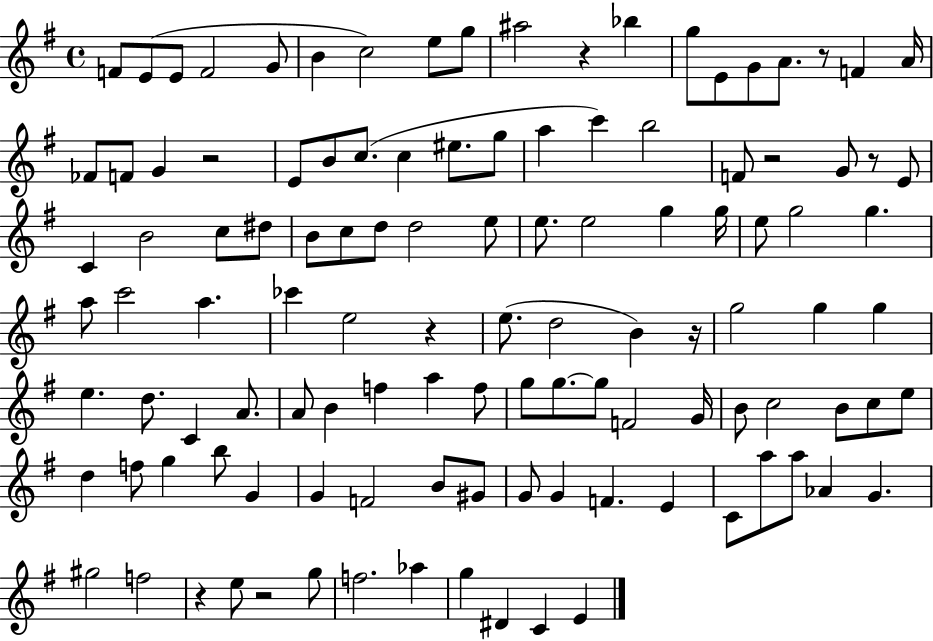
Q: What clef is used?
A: treble